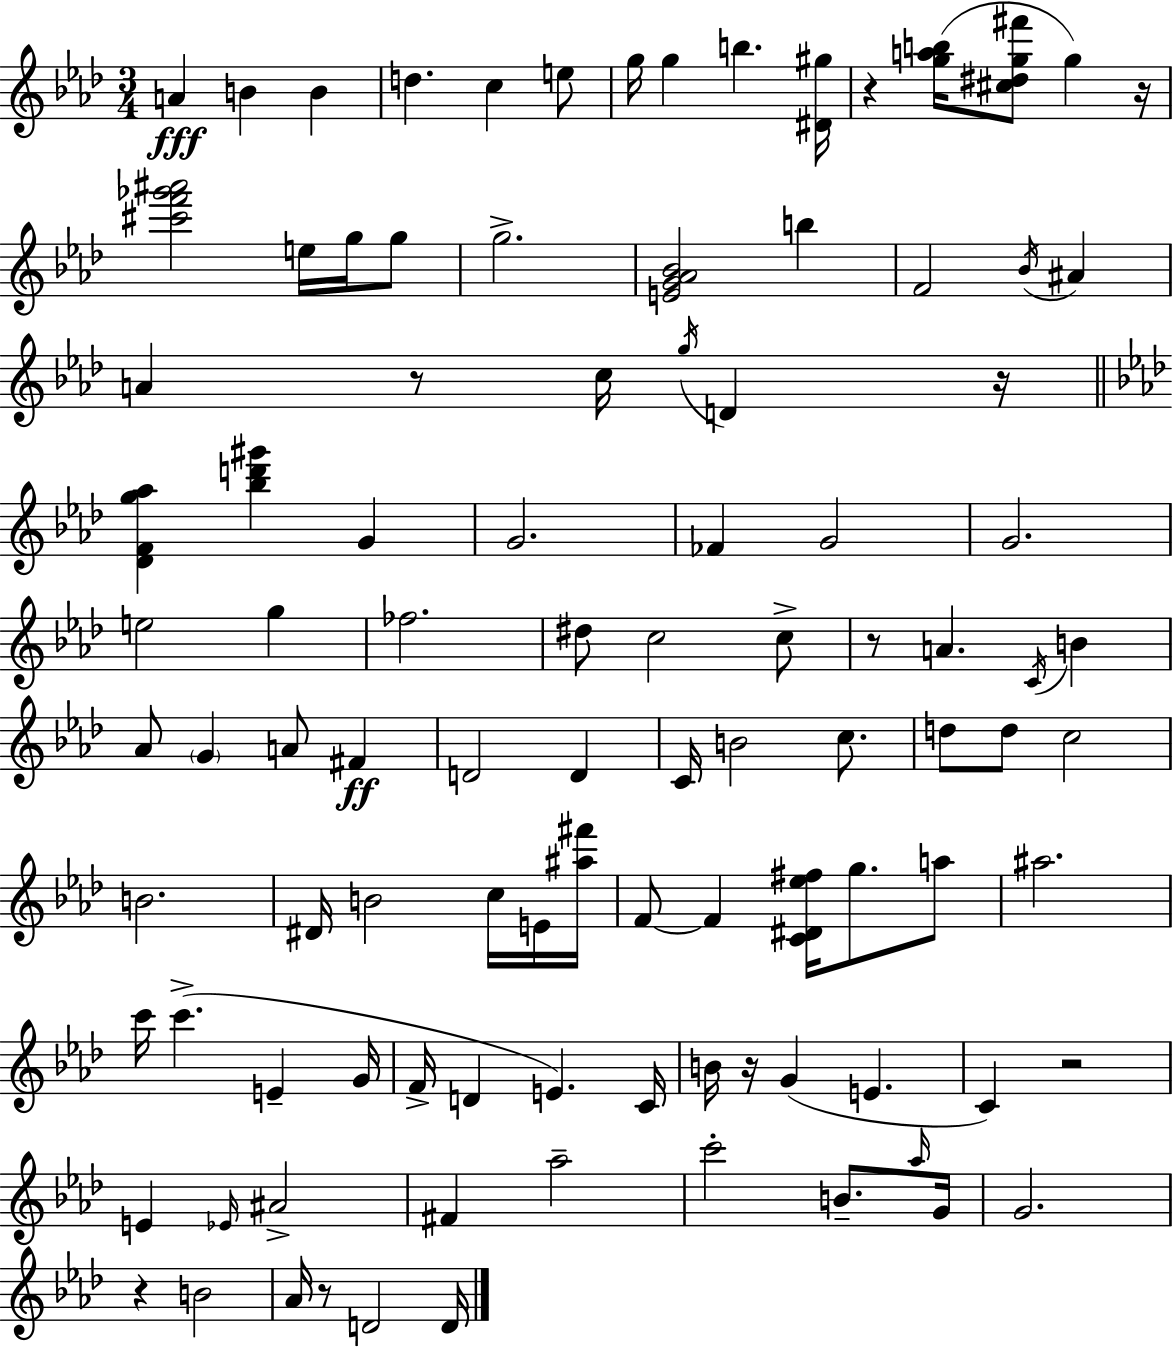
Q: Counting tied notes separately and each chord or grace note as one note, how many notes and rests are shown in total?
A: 102